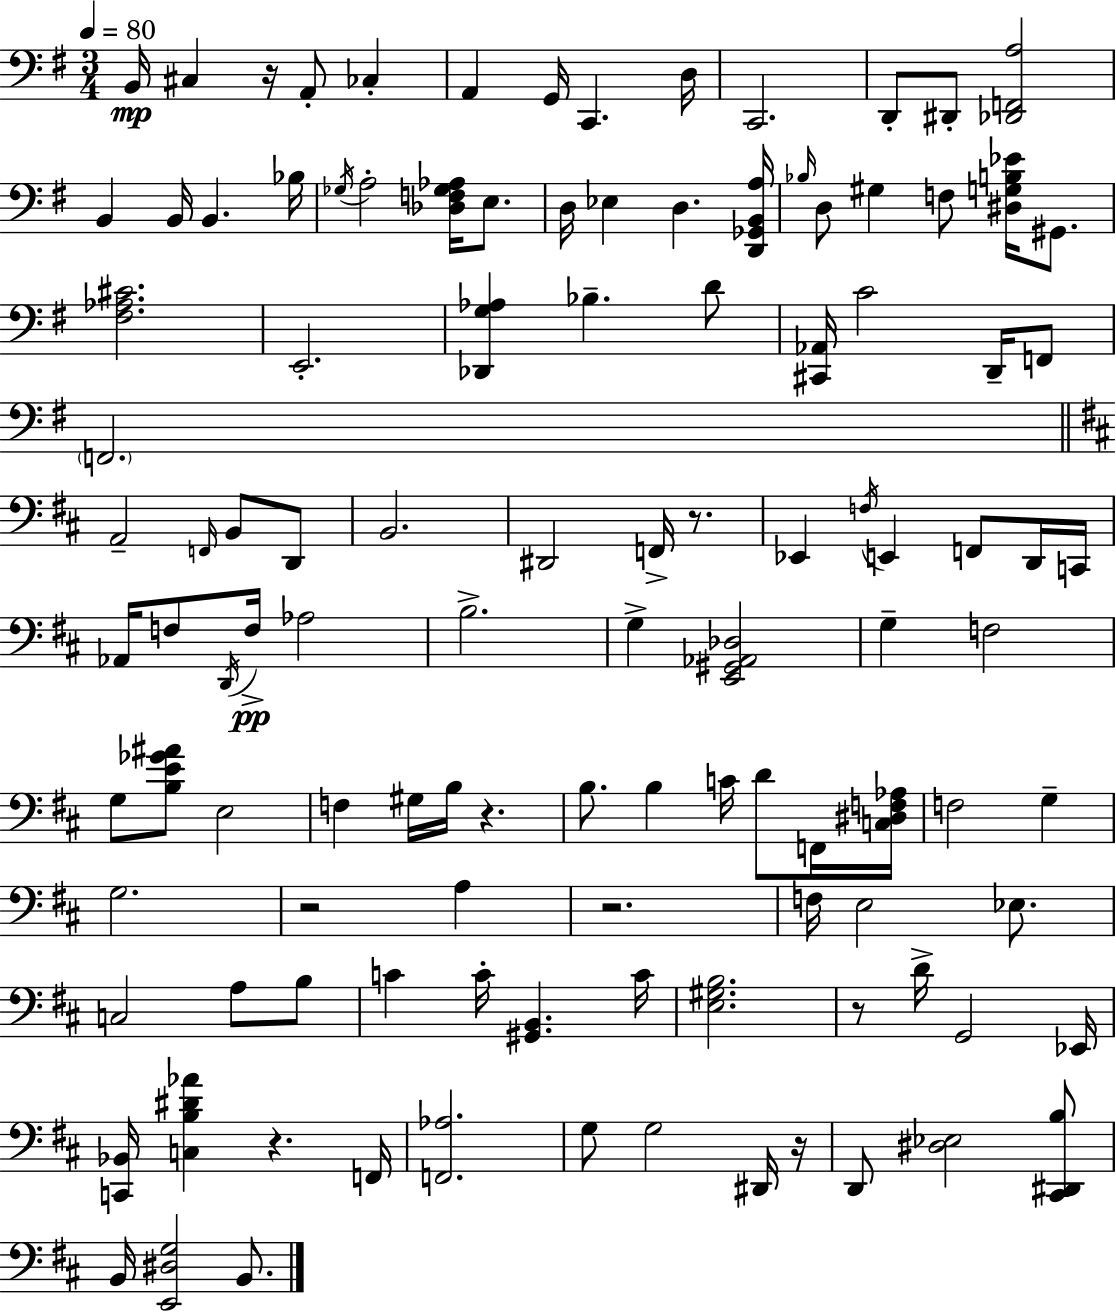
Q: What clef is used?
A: bass